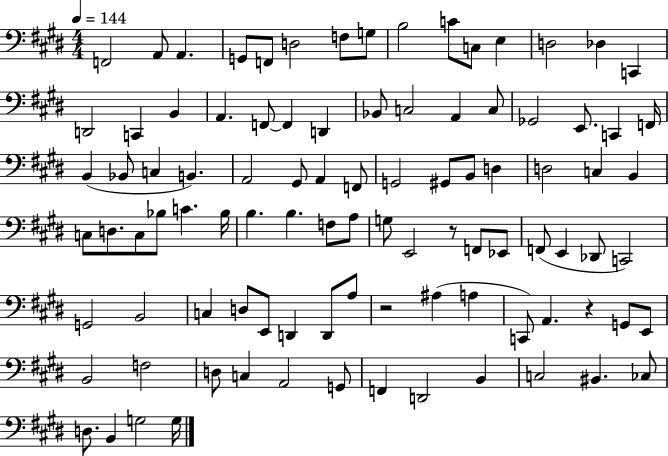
F2/h A2/e A2/q. G2/e F2/e D3/h F3/e G3/e B3/h C4/e C3/e E3/q D3/h Db3/q C2/q D2/h C2/q B2/q A2/q. F2/e F2/q D2/q Bb2/e C3/h A2/q C3/e Gb2/h E2/e. C2/q F2/s B2/q Bb2/e C3/q B2/q. A2/h G#2/e A2/q F2/e G2/h G#2/e B2/e D3/q D3/h C3/q B2/q C3/e D3/e. C3/e Bb3/e C4/q. Bb3/s B3/q. B3/q. F3/e A3/e G3/e E2/h R/e F2/e Eb2/e F2/e E2/q Db2/e C2/h G2/h B2/h C3/q D3/e E2/e D2/q D2/e A3/e R/h A#3/q A3/q C2/e A2/q. R/q G2/e E2/e B2/h F3/h D3/e C3/q A2/h G2/e F2/q D2/h B2/q C3/h B#2/q. Cb3/e D3/e. B2/q G3/h G3/s